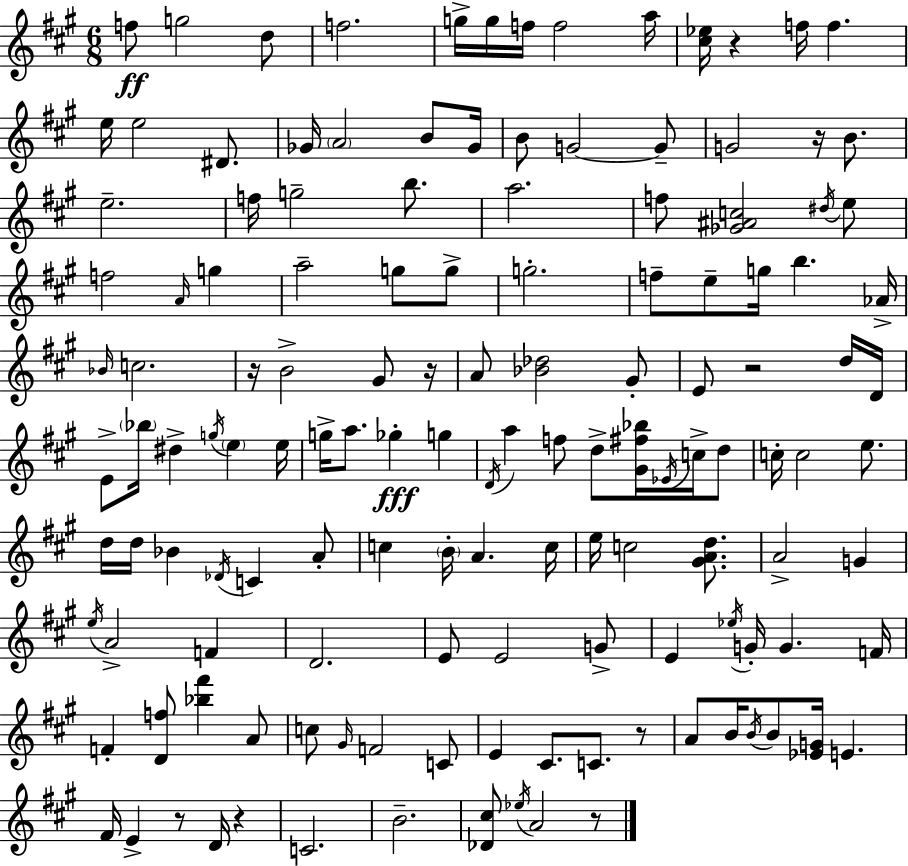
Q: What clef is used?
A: treble